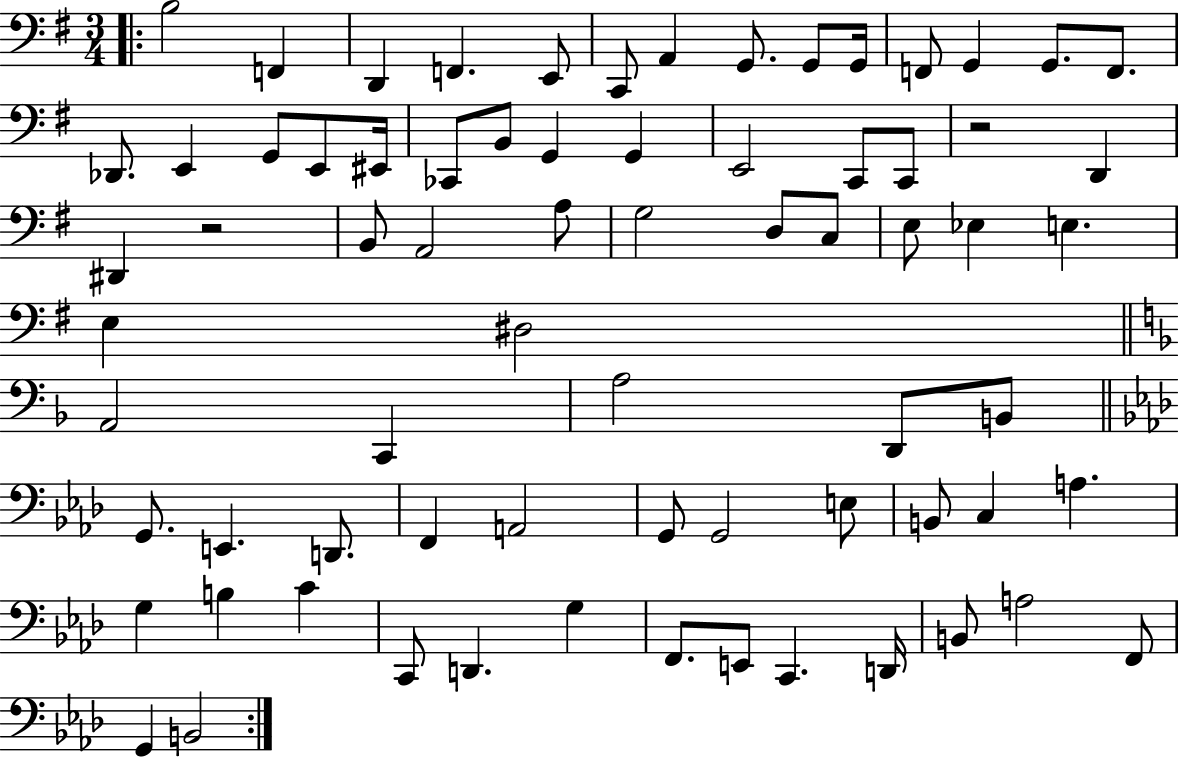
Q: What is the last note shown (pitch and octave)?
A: B2